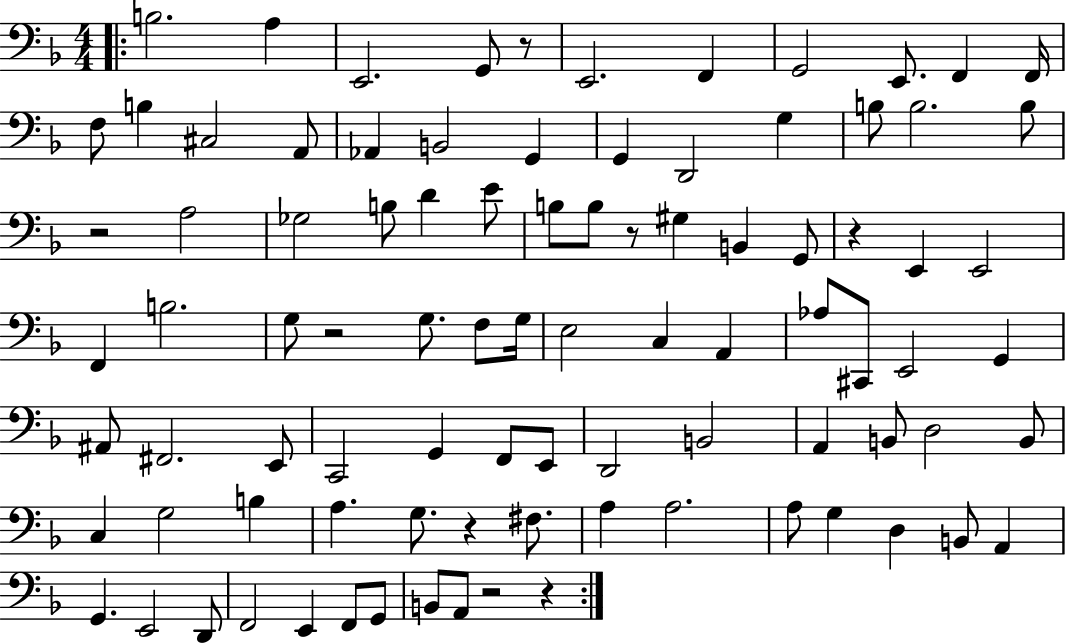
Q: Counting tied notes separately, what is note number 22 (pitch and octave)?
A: B3